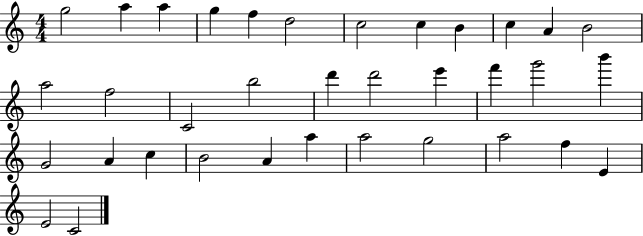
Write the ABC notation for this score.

X:1
T:
M:4/4
L:1/8
K:C
g4 a2 a2 | g2 f2 d4 | c4 c2 B2 | c2 A2 B4 |
a4 f4 | C4 b4 | d'2 d'4 e'2 | f'2 g'4 b'2 |
G4 A2 c2 | B4 A2 a2 | a4 g4 | a4 f2 E2 |
E4 C4 |]